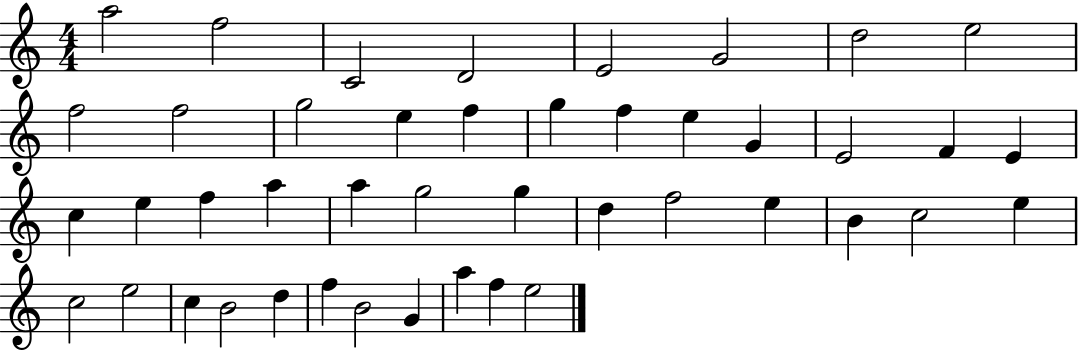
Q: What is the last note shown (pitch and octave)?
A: E5